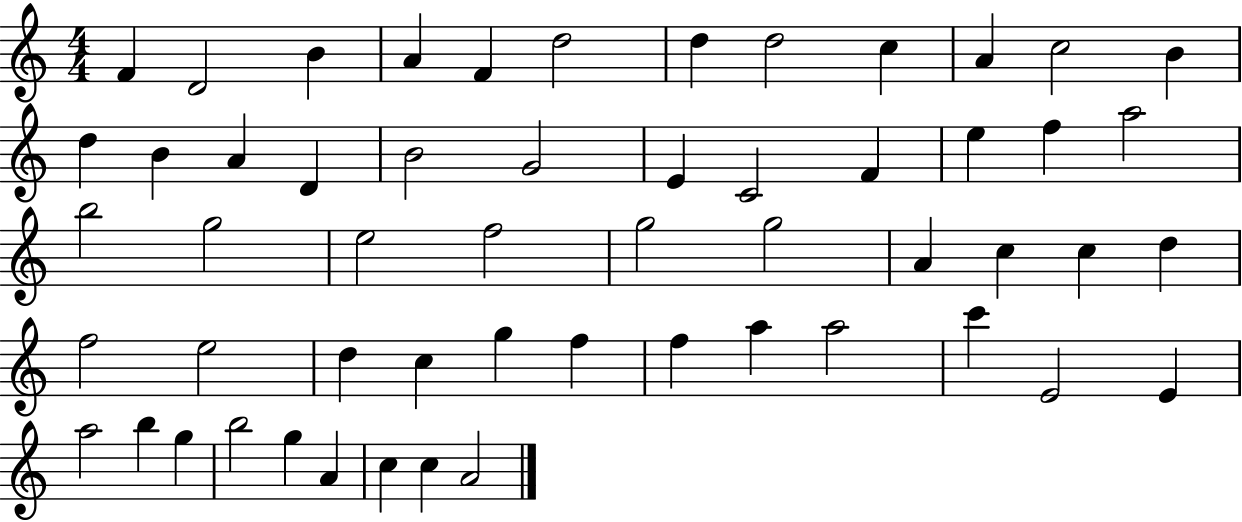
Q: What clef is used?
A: treble